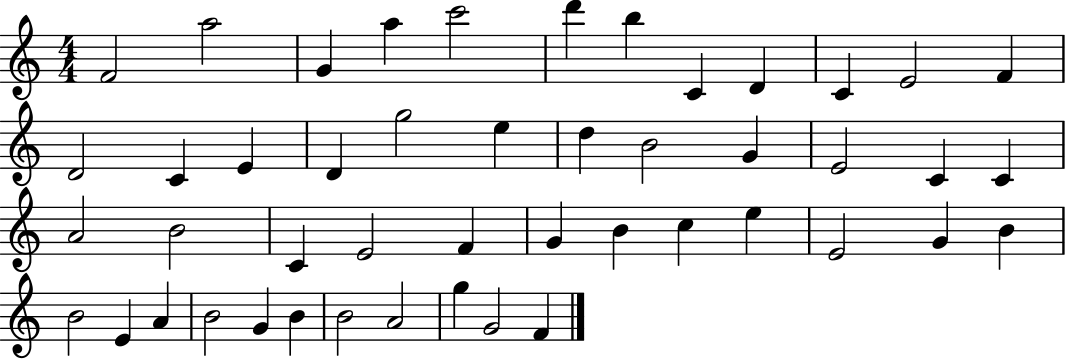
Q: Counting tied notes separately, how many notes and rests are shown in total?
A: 47